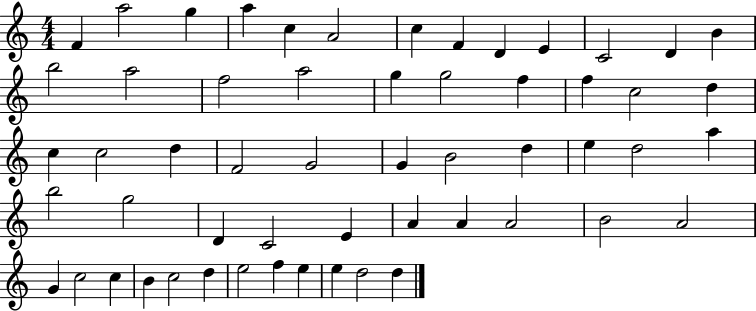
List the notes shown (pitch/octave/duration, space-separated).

F4/q A5/h G5/q A5/q C5/q A4/h C5/q F4/q D4/q E4/q C4/h D4/q B4/q B5/h A5/h F5/h A5/h G5/q G5/h F5/q F5/q C5/h D5/q C5/q C5/h D5/q F4/h G4/h G4/q B4/h D5/q E5/q D5/h A5/q B5/h G5/h D4/q C4/h E4/q A4/q A4/q A4/h B4/h A4/h G4/q C5/h C5/q B4/q C5/h D5/q E5/h F5/q E5/q E5/q D5/h D5/q